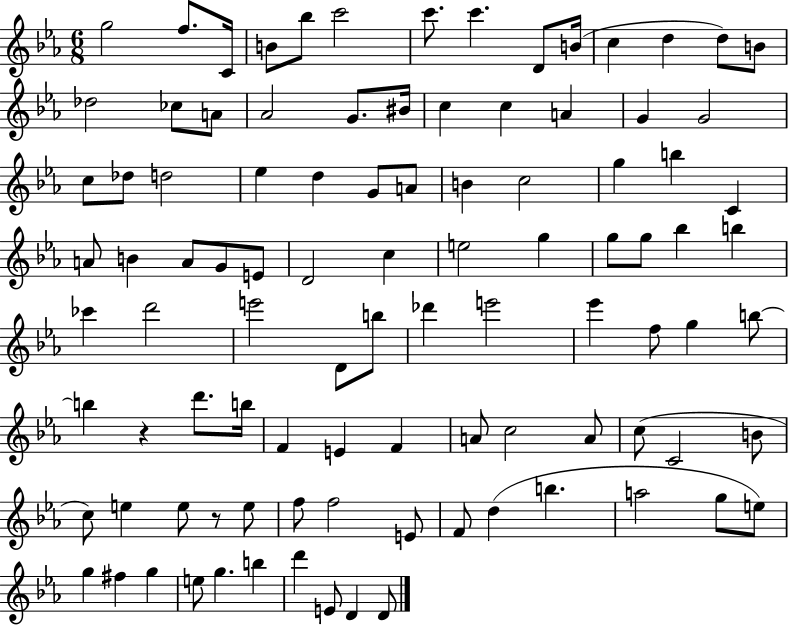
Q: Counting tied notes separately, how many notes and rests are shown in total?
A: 98